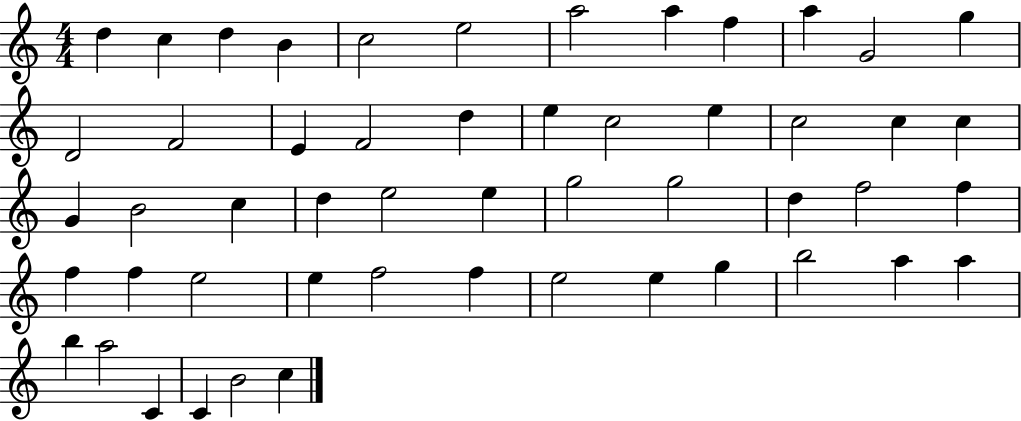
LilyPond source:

{
  \clef treble
  \numericTimeSignature
  \time 4/4
  \key c \major
  d''4 c''4 d''4 b'4 | c''2 e''2 | a''2 a''4 f''4 | a''4 g'2 g''4 | \break d'2 f'2 | e'4 f'2 d''4 | e''4 c''2 e''4 | c''2 c''4 c''4 | \break g'4 b'2 c''4 | d''4 e''2 e''4 | g''2 g''2 | d''4 f''2 f''4 | \break f''4 f''4 e''2 | e''4 f''2 f''4 | e''2 e''4 g''4 | b''2 a''4 a''4 | \break b''4 a''2 c'4 | c'4 b'2 c''4 | \bar "|."
}